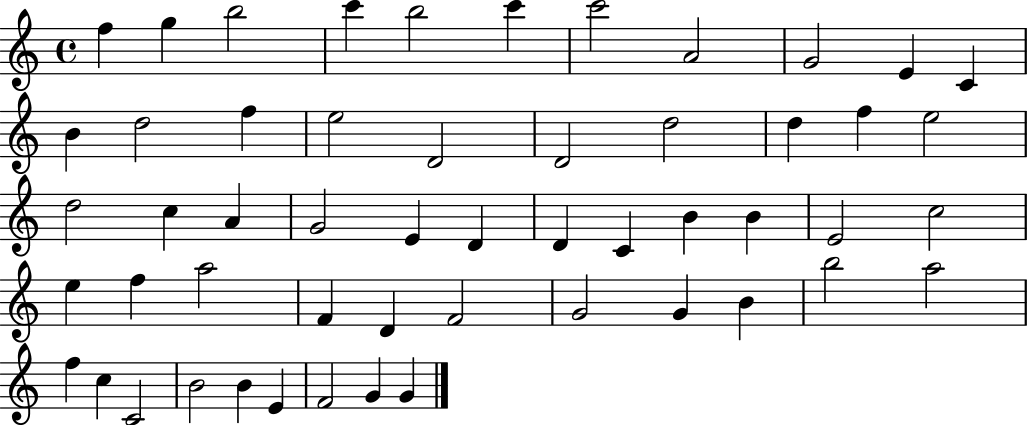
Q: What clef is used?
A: treble